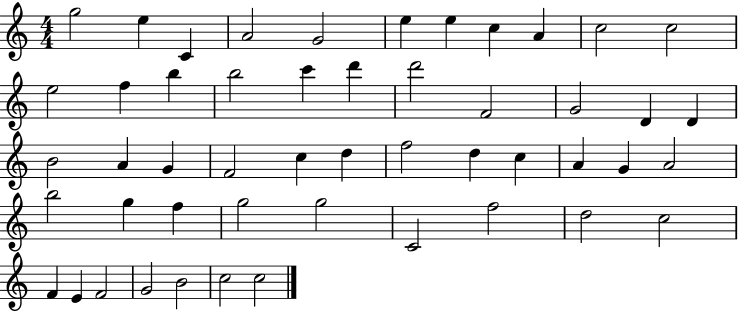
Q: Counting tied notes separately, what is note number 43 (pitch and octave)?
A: C5